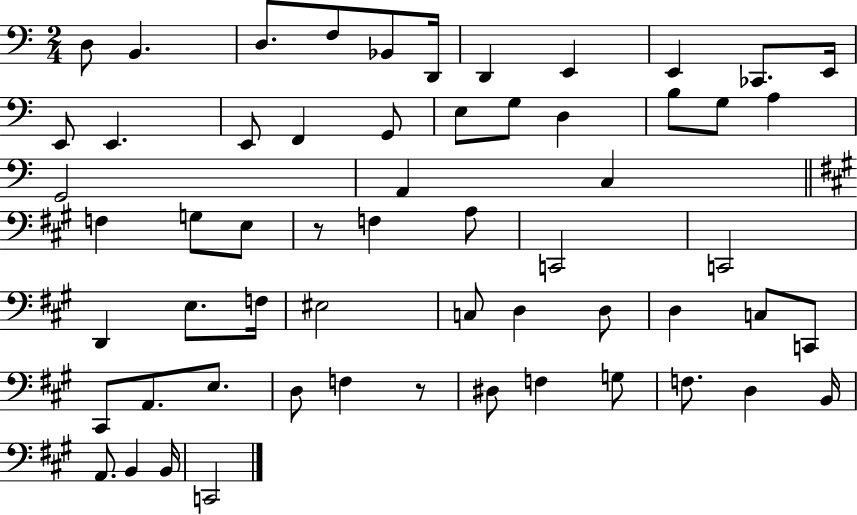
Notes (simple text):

D3/e B2/q. D3/e. F3/e Bb2/e D2/s D2/q E2/q E2/q Cb2/e. E2/s E2/e E2/q. E2/e F2/q G2/e E3/e G3/e D3/q B3/e G3/e A3/q G2/h A2/q C3/q F3/q G3/e E3/e R/e F3/q A3/e C2/h C2/h D2/q E3/e. F3/s E#3/h C3/e D3/q D3/e D3/q C3/e C2/e C#2/e A2/e. E3/e. D3/e F3/q R/e D#3/e F3/q G3/e F3/e. D3/q B2/s A2/e. B2/q B2/s C2/h